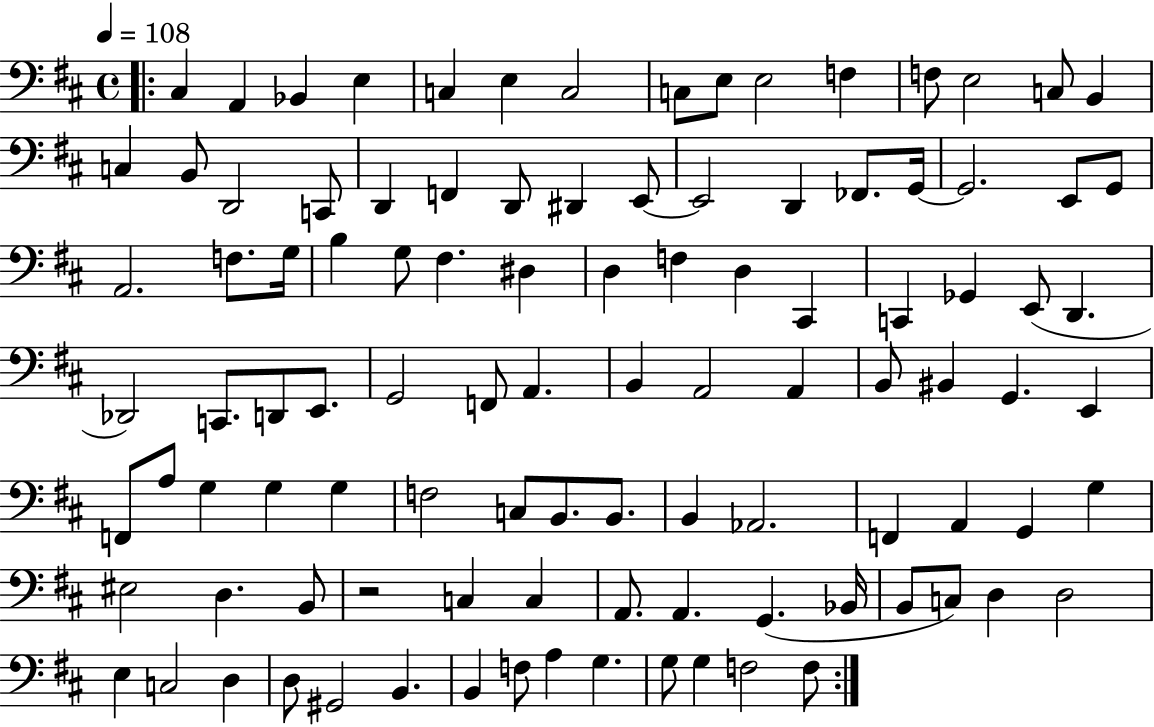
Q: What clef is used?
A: bass